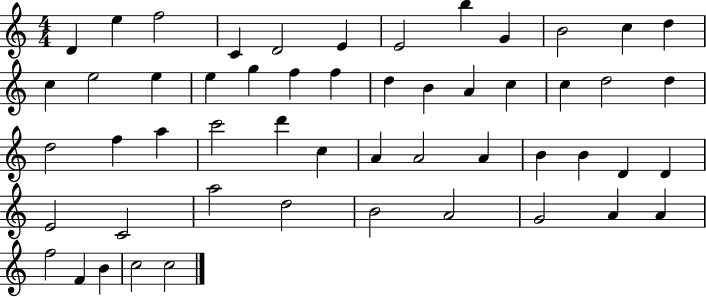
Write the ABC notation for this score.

X:1
T:
M:4/4
L:1/8
K:C
D2 e2 f4 | C2 D4 E2 | E4 b2 G2 | B4 c2 d2 |
c2 e4 e2 | e2 g2 f2 f2 | d2 B2 A2 c2 | c2 d4 d2 |
d4 f2 a2 | c'4 d'2 c2 | A2 A4 A2 | B2 B2 D2 D2 |
E4 C4 | a4 d4 | B4 A4 | G4 A2 A2 |
f4 F2 B2 | c4 c4 |]